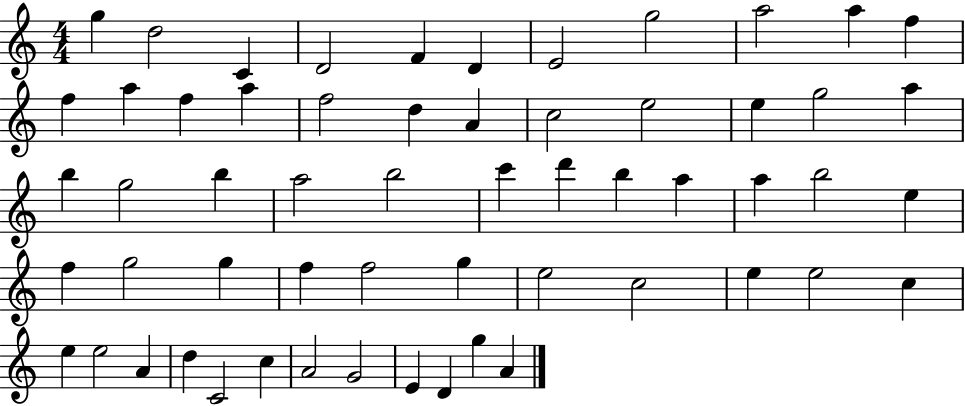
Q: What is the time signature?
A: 4/4